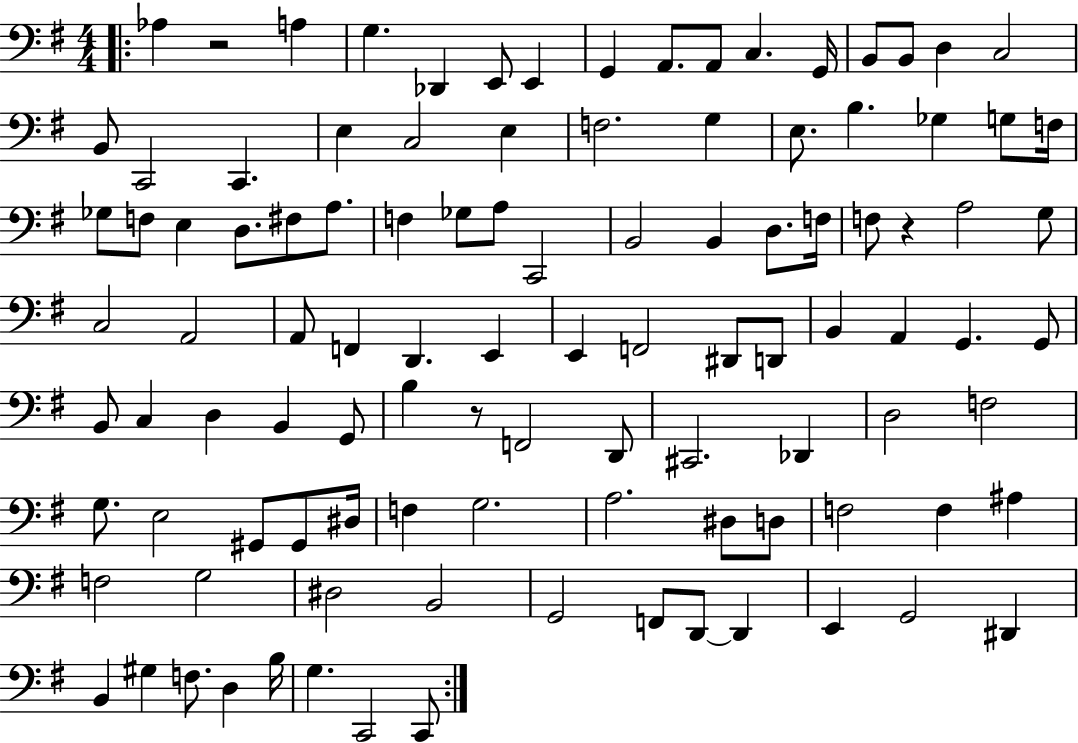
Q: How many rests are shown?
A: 3